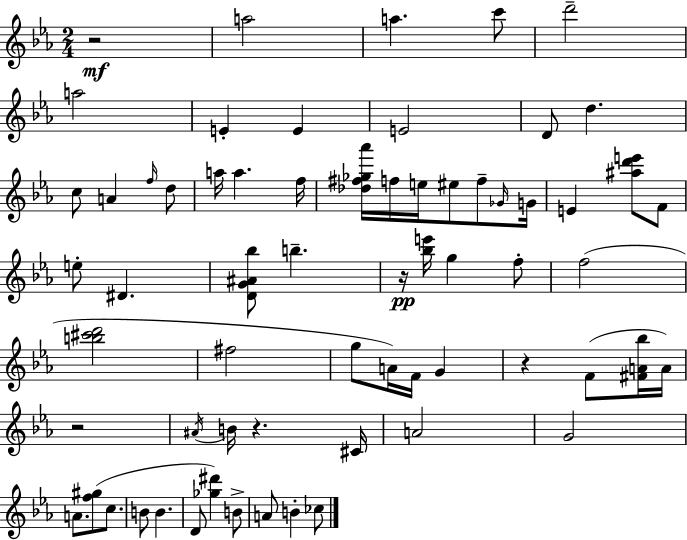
X:1
T:
M:2/4
L:1/8
K:Cm
!mf!z4 | =a4 | =a3 c' | !tenuto!d'4 |
=a4 | .=E2 =E2 | =E4 | D d3 |
c =A2 {f/2} d | =a/2 =a3 f/2 | [_d^f_ga']/2 =f/2 =e/2 ^e !tenuto!=f {_G/2} =G/2 | =E2 [^ad'=e'] F |
.=e ^D3 | [DG^Ab] !tenuto!=b3 | !pp!z/2 [b=e']/2 g2 .f | (f4 |
[=b^c'd']4 | ^f4 | g =A/2) F/2 G2 | z2 (F [^F=Ab]/2 =A/2) |
z4 | {/^A/2} =B/2 z3 ^C/2 | =A4 | G4 |
=A3/2 ([f^g] c3/2 | =B =B3 | D [_g^d']2) !accent!=B | =A .=B2 _c |]